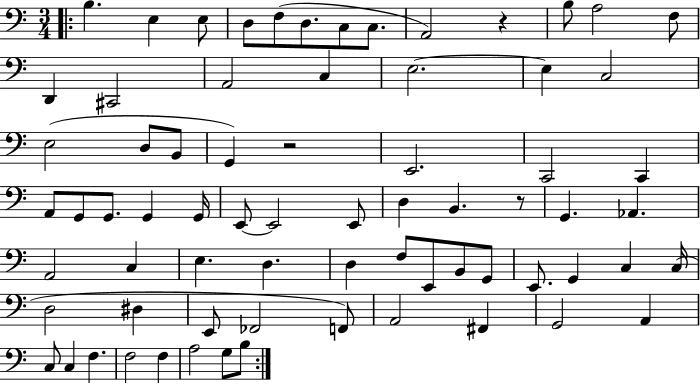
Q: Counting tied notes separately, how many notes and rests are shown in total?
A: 71